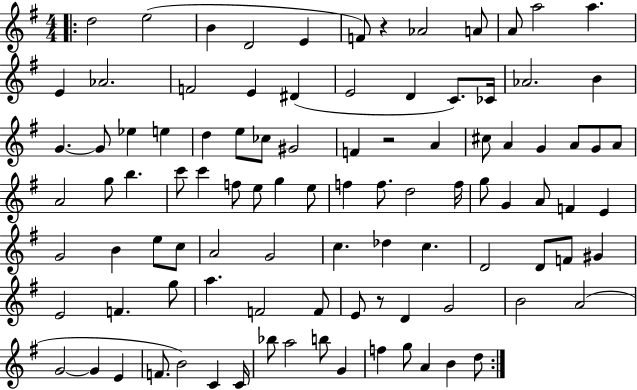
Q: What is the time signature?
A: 4/4